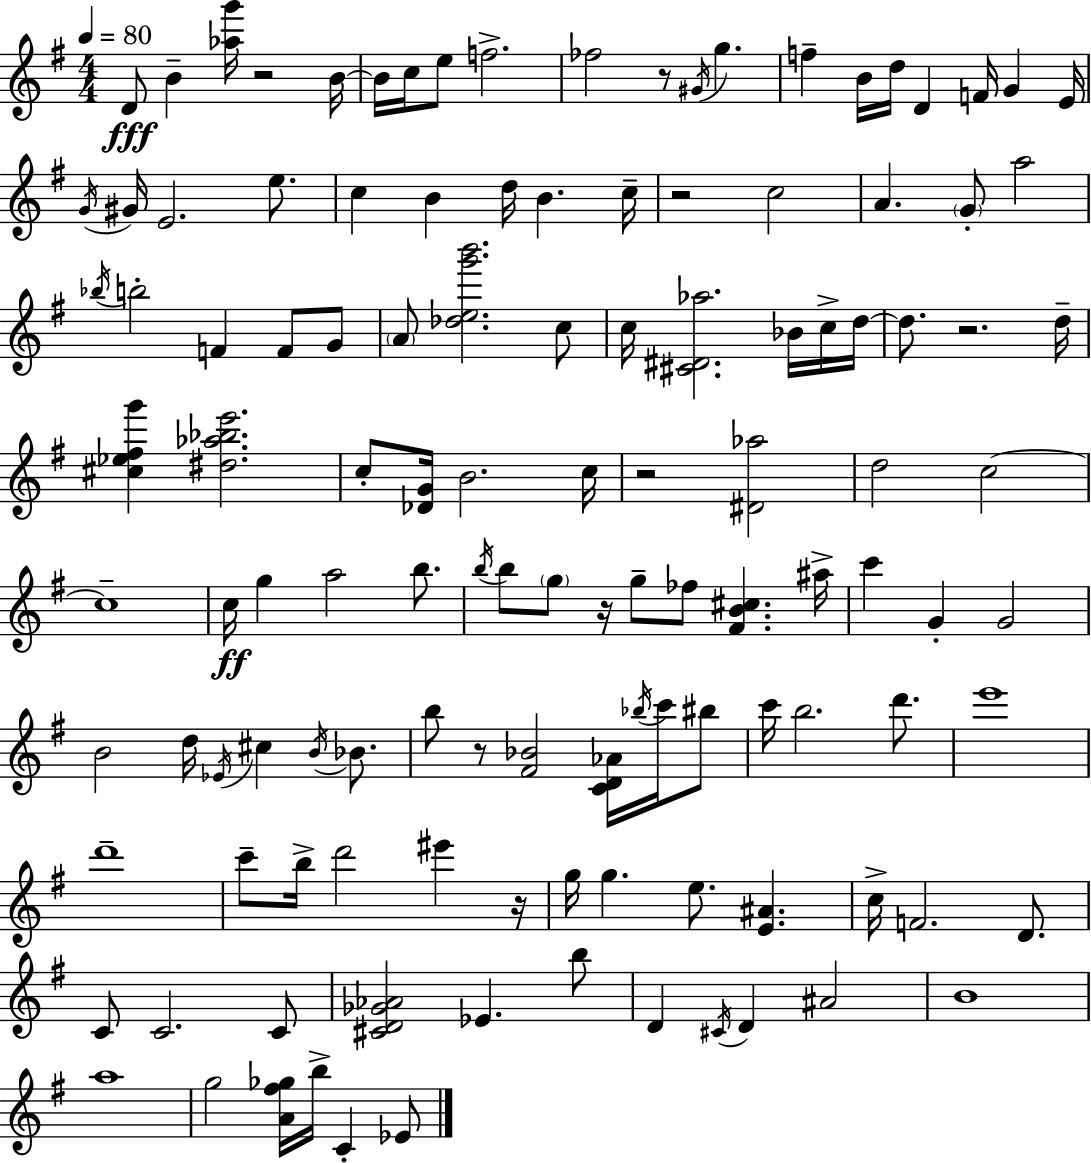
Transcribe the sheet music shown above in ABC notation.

X:1
T:
M:4/4
L:1/8
Q:1/4=80
K:G
!fff!D !tenuto!B2 [_ag']/2 z4 B/2- | B/2 c/2 e !accent!=f6 | _f4 z {/^G/2} =g3 | !tenuto!=f2 B/2 d/2 D2 =F/2 G2 E/2 |
{/G/2} ^G/2 E6 e3/2 | c2 B2 d/2 B3 !tenuto!c/2 | z4 c4 | A3 .G a4 |
{/_b/2} .=b4 =F2 =F G | A [_deg'b']6 c | c/2 [^C^D_a]6 _B/2 !accent!=c/2 =d/2- | d3/2 z6 !tenuto!d/2 |
[^c_efg']2 [^d_a_b=e']6 | .c [_DG]/2 B6 c/2 | z4 [^D_a]4 | d4 c4- |
!tenuto!c8 | !ff!c/2 g2 a4 b3/2 | {/b/2} b g z/2 !tenuto!g _f [^FB^c]3 !accent!^a/2 | c'2 .G2 G4 |
B4 d/2 {/_E/2} ^c2 {/B/2} _B3/2 | b z [F_B]4 [CD_A]/2 {/_b/2} c'/2 ^b | c'/2 b6 d'3/2 | e'8 |
!tenuto!d'8 | !tenuto!c' !accent!b/2 d'4 ^e'2 z/2 | g/2 g3 e3/2 [E^A]3 | !accent!c/2 =F6 D3/2 |
C C6 C | [^CD_G_A]4 _E3 b | D2 {/^C/2} D2 ^A4 | B8 |
a8 | g4 [Af_g]/2 !accent!b/2 .C2 _E |]